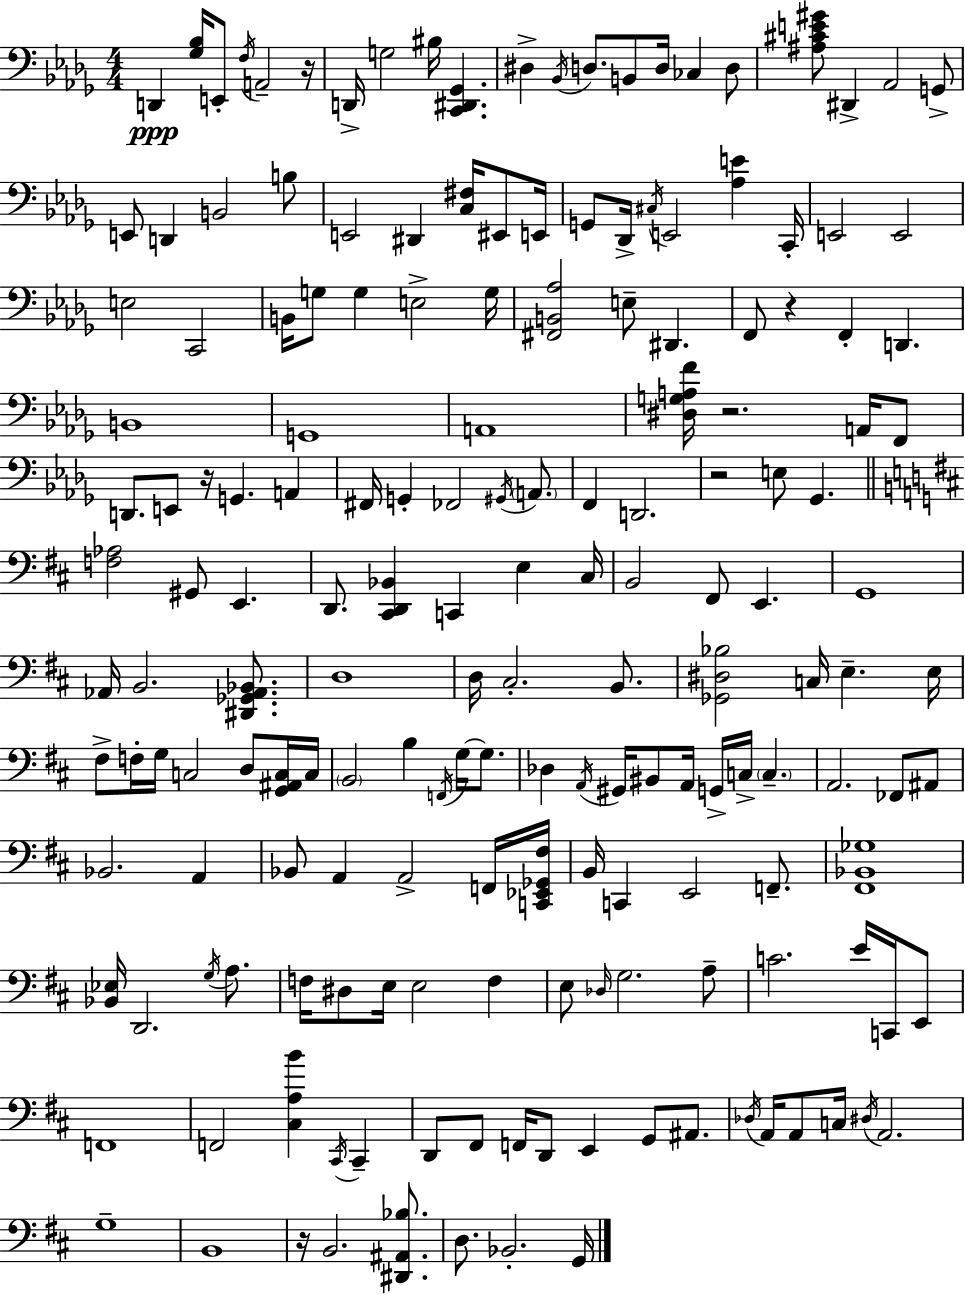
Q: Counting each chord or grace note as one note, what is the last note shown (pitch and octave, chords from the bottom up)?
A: G2